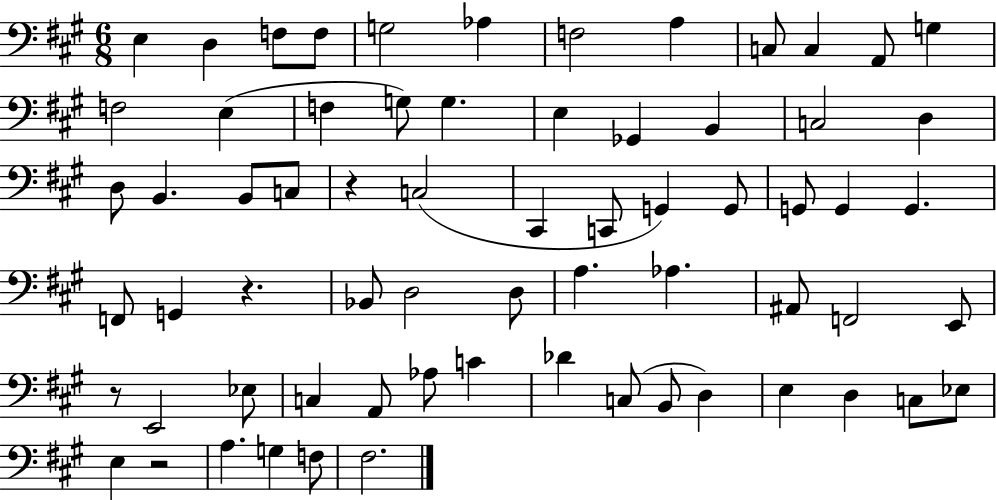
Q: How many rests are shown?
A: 4